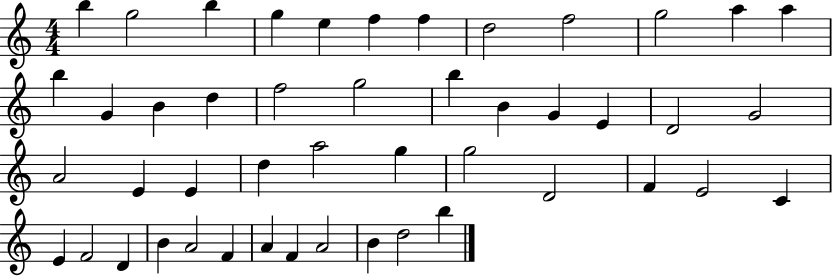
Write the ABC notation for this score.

X:1
T:
M:4/4
L:1/8
K:C
b2 g4 b2 | g2 e2 f2 f2 | d4 f4 | g4 a2 a2 |
b2 G2 B2 d2 | f4 g4 | b2 B2 G2 E2 | D4 G4 |
A4 E2 E2 | d2 a4 g2 | g4 D4 | F2 E4 C2 |
E2 F4 D2 | B2 A4 F2 | A2 F2 A4 | B2 d4 b2 |]